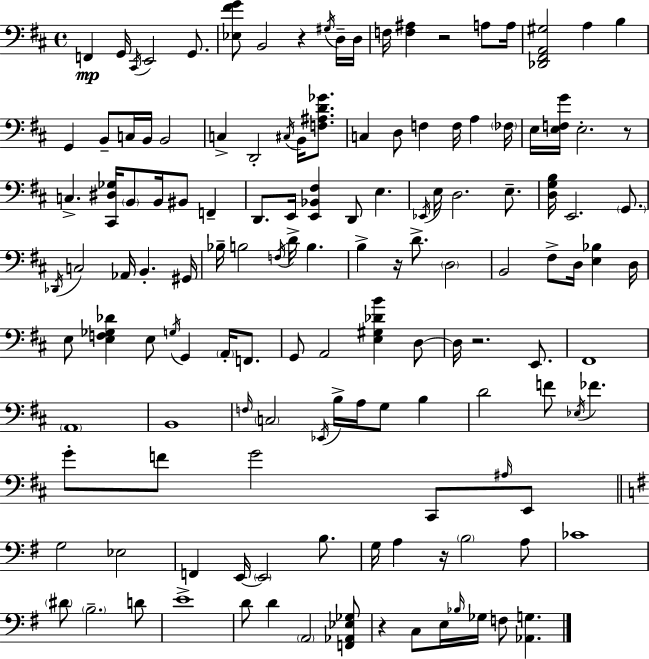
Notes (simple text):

F2/q G2/s {C#2/s} E2/h G2/e. [Eb3,F#4,G4]/e B2/h R/q {G#3/s} D3/s D3/s F3/s [F3,A#3]/q R/h A3/e A3/s [Db2,F#2,A2,G#3]/h A3/q B3/q G2/q B2/e C3/s B2/s B2/h C3/q D2/h {C#3/s} B2/s [F3,A#3,D4,Gb4]/e. C3/q D3/e F3/q F3/s A3/q Fb3/s E3/s [E3,F3,G4]/s E3/h. R/e C3/q. [C#2,D#3,Gb3]/s B2/e B2/s B#2/e F2/q D2/e. E2/s [E2,Bb2,F#3]/q D2/e E3/q. {Eb2/s} E3/s D3/h. E3/e. [D3,G3,B3]/s E2/h. G2/e. {Db2/s} C3/h Ab2/s B2/q. G#2/s Bb3/s B3/h {F3/s} D4/s B3/q. B3/q R/s D4/e. D3/h B2/h F#3/e D3/s [E3,Bb3]/q D3/s E3/e [E3,F3,Gb3,Db4]/q E3/e {G3/s} G2/q A2/s F2/e. G2/e A2/h [E3,G#3,Db4,B4]/q D3/e D3/s R/h. E2/e. F#2/w A2/w B2/w {F3/s} C3/h {Eb2/s} B3/s A3/s G3/e B3/q D4/h F4/e {Eb3/s} Fb4/q. G4/e F4/e G4/h C#2/e {A#3/s} E2/e G3/h Eb3/h F2/q E2/s E2/h B3/e. G3/s A3/q R/s B3/h A3/e Cb4/w D#4/e B3/h. D4/e E4/w D4/e D4/q A2/h [F2,Ab2,Eb3,Gb3]/e R/q C3/e E3/s {Bb3/s} Gb3/s F3/e [Ab2,G3]/q.